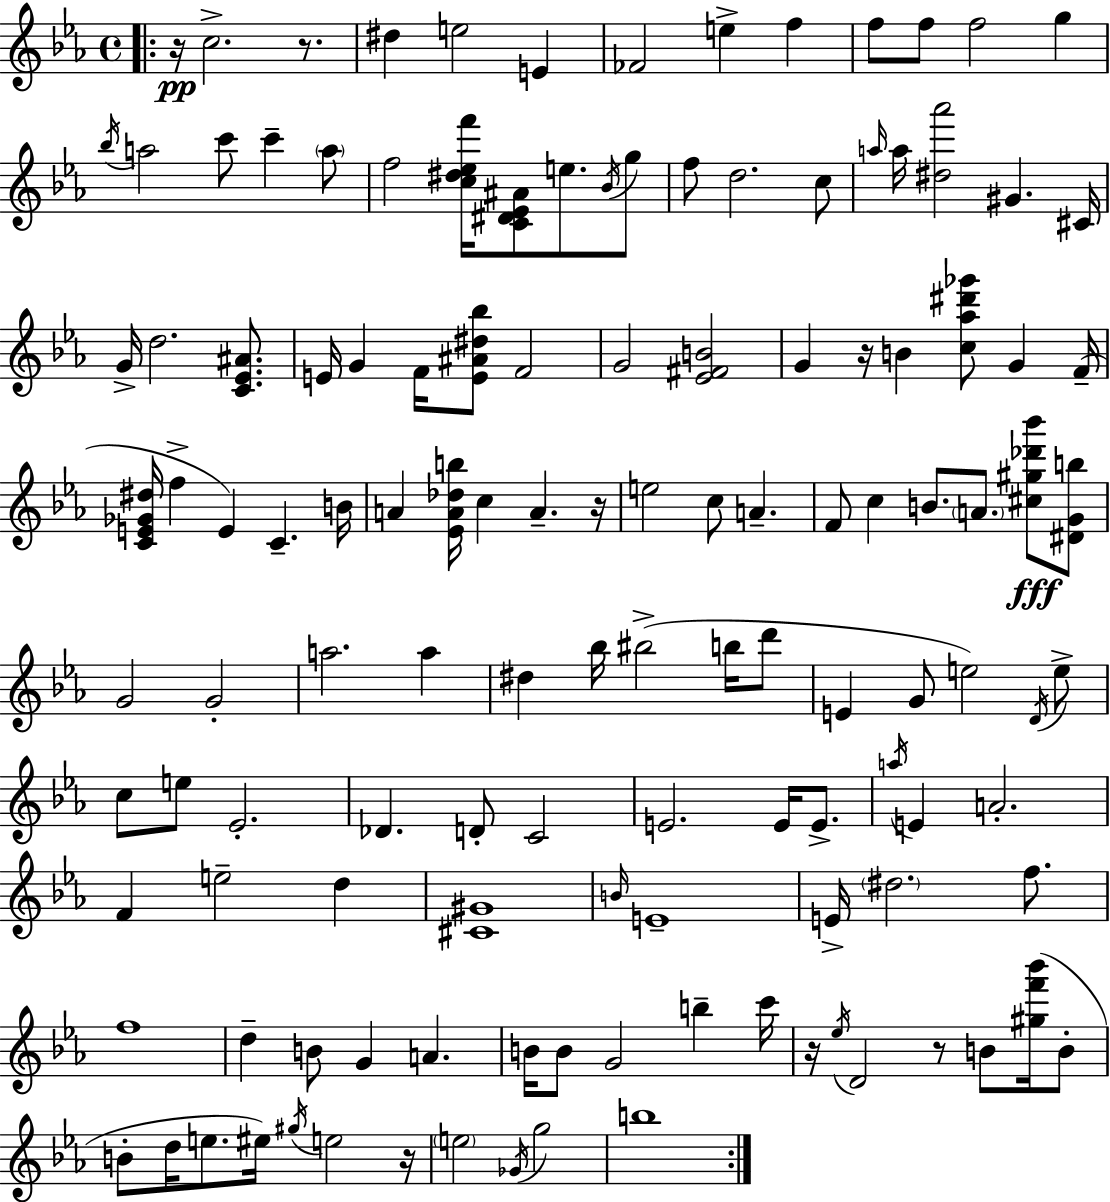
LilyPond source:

{
  \clef treble
  \time 4/4
  \defaultTimeSignature
  \key c \minor
  \repeat volta 2 { \bar ".|:" r16\pp c''2.-> r8. | dis''4 e''2 e'4 | fes'2 e''4-> f''4 | f''8 f''8 f''2 g''4 | \break \acciaccatura { bes''16 } a''2 c'''8 c'''4-- \parenthesize a''8 | f''2 <c'' dis'' ees'' f'''>16 <c' dis' ees' ais'>8 e''8. \acciaccatura { bes'16 } g''8 | f''8 d''2. c''8 | \grace { a''16 } a''16 <dis'' aes'''>2 gis'4. cis'16 | \break g'16-> d''2. <c' ees' ais'>8. | e'16 g'4 f'16 <e' ais' dis'' bes''>8 f'2 | g'2 <ees' fis' b'>2 | g'4 r16 b'4 <c'' aes'' dis''' ges'''>8 g'4 f'16--( | \break <c' e' ges' dis''>16 f''4-> e'4) c'4.-- b'16 | a'4 <ees' a' des'' b''>16 c''4 a'4.-- r16 | e''2 c''8 a'4.-- | f'8 c''4 b'8. \parenthesize a'8. <cis'' gis'' des''' bes'''>8\fff <dis' g' b''>8 | \break g'2 g'2-. | a''2. a''4 | dis''4 bes''16 bis''2->( b''16 d'''8 | e'4 g'8 e''2) \acciaccatura { d'16 } e''8-> | \break c''8 e''8 ees'2.-. | des'4. d'8-. c'2 | e'2. e'16 e'8.-> | \acciaccatura { a''16 } e'4 a'2.-. | \break f'4 e''2-- d''4 | <cis' gis'>1 | \grace { b'16 } e'1-- | e'16-> \parenthesize dis''2. f''8. | \break f''1 | d''4-- b'8 g'4 a'4. | b'16 b'8 g'2 b''4-- c'''16 | r16 \acciaccatura { ees''16 } d'2 r8 b'8 <gis'' f''' bes'''>16( b'8-. | \break b'8-. d''16 e''8. eis''16) \acciaccatura { gis''16 } e''2 r16 | \parenthesize e''2 \acciaccatura { ges'16 } g''2 | b''1 | }
}